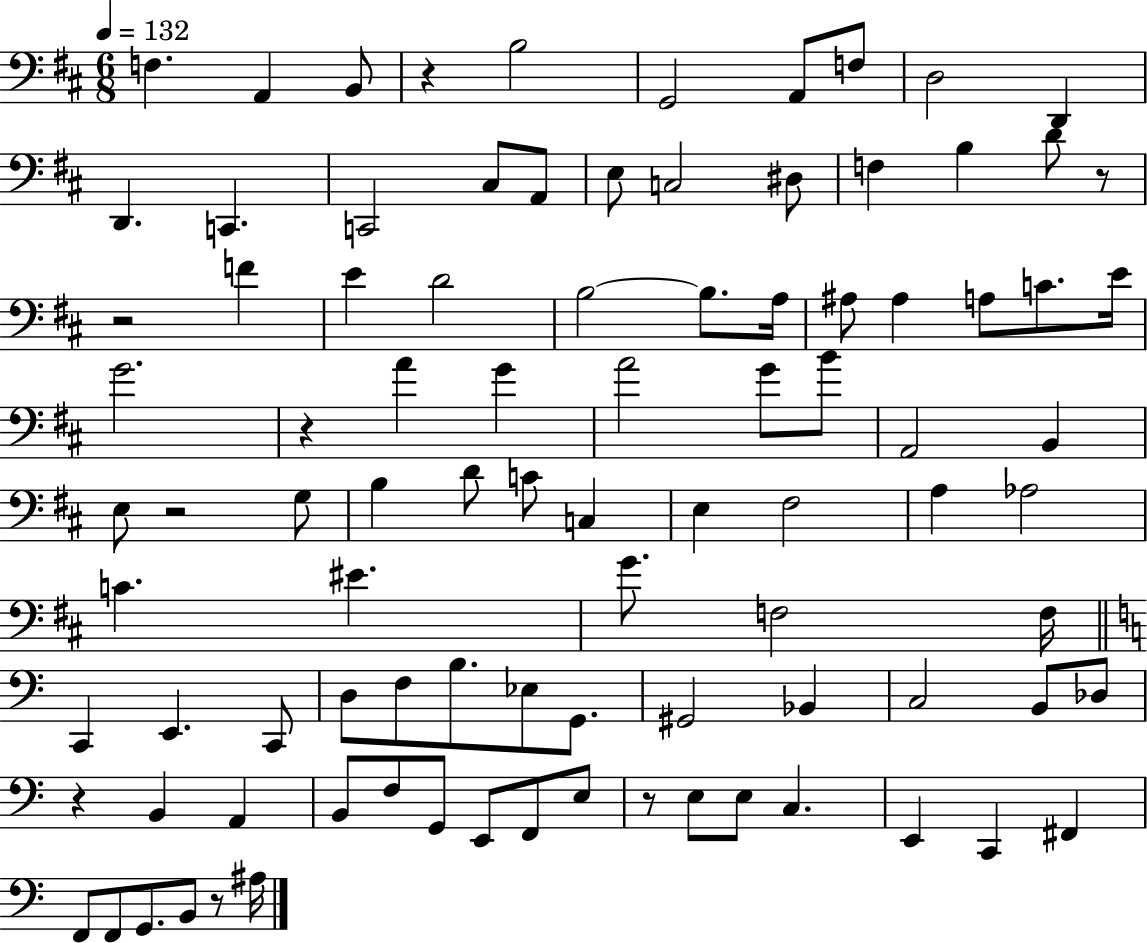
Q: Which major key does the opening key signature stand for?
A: D major